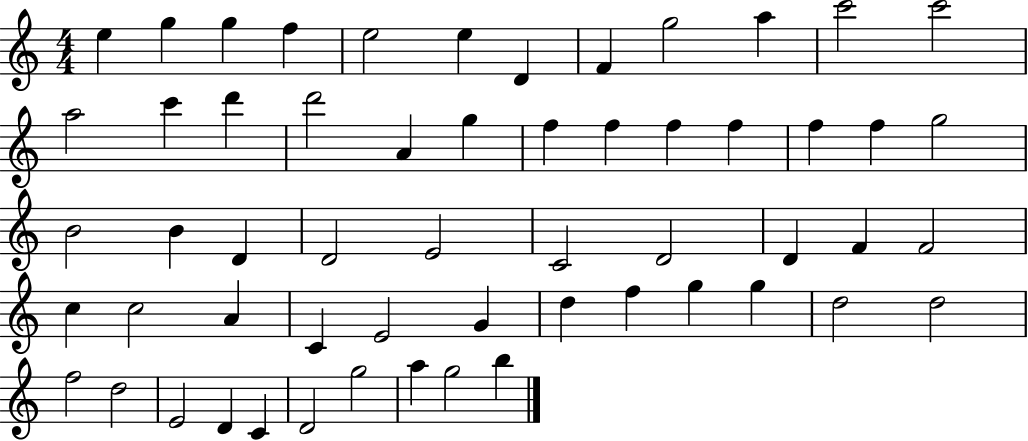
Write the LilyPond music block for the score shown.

{
  \clef treble
  \numericTimeSignature
  \time 4/4
  \key c \major
  e''4 g''4 g''4 f''4 | e''2 e''4 d'4 | f'4 g''2 a''4 | c'''2 c'''2 | \break a''2 c'''4 d'''4 | d'''2 a'4 g''4 | f''4 f''4 f''4 f''4 | f''4 f''4 g''2 | \break b'2 b'4 d'4 | d'2 e'2 | c'2 d'2 | d'4 f'4 f'2 | \break c''4 c''2 a'4 | c'4 e'2 g'4 | d''4 f''4 g''4 g''4 | d''2 d''2 | \break f''2 d''2 | e'2 d'4 c'4 | d'2 g''2 | a''4 g''2 b''4 | \break \bar "|."
}